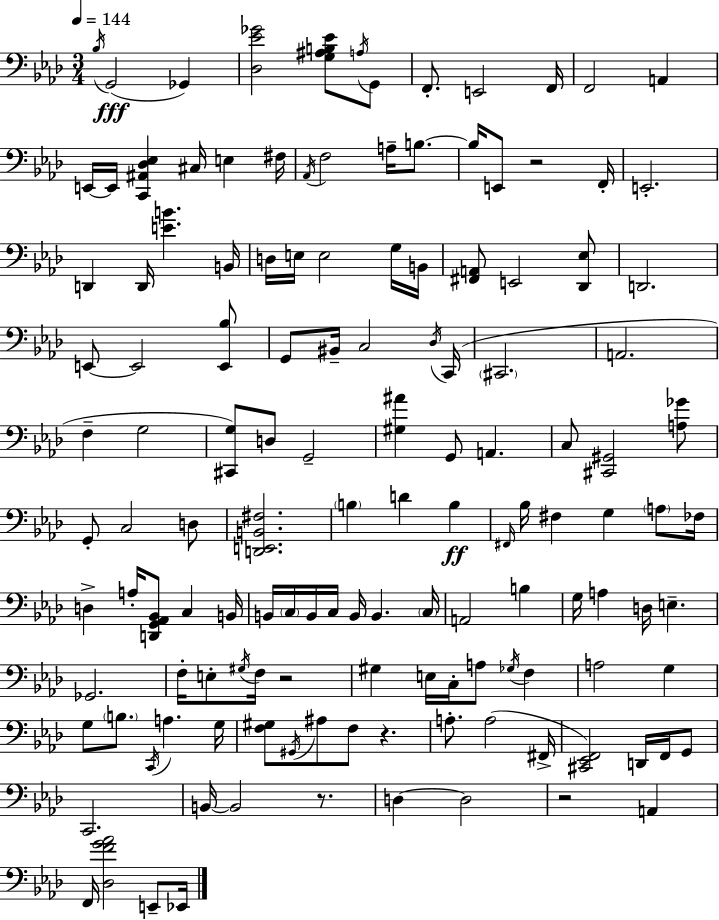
{
  \clef bass
  \numericTimeSignature
  \time 3/4
  \key aes \major
  \tempo 4 = 144
  \acciaccatura { bes16 }(\fff g,2 ges,4) | <des ees' ges'>2 <g ais b ees'>8 \acciaccatura { a16 } g,8 | f,8.-. e,2 f,16 | f,2 a,4 | \break e,16~ e,16 <c, ais, des ees>4 cis16 e4 fis16 | \acciaccatura { aes,16 } f2 a16-- b8.~ | b16 e,8 r2 f,16-. | e,2.-. | \break d,4 d,16 <e' b'>4. b,16 | d16 e16 e2 g16 b,16 | <fis, a,>8 e,2 <des, ees>8 | d,2. | \break e,8~ e,2 <e, bes>8 | g,8 bis,16-- c2 \acciaccatura { des16 } c,16( | \parenthesize cis,2. | a,2. | \break f4-- g2 | <cis, g>8) d8 g,2-- | <gis ais'>4 g,8 a,4. | c8 <cis, gis,>2 <a ges'>8 | \break g,8-. c2 d8 | <d, e, b, fis>2. | \parenthesize b4 d'4 b4\ff | \grace { fis,16 } bes16 fis4 g4 \parenthesize a8 fes16 | \break d4-> a16-. <d, g, aes, bes,>8 c4 b,16 | b,16 \parenthesize c16 b,16 c16 b,16 b,4. \parenthesize c16 | a,2 b4 | g16 a4 d16 e4.-- | \break ges,2. | f16-. e8-. \acciaccatura { gis16 } f16 r2 | gis4 e16 c16-. a8 \acciaccatura { ges16 } f4 | a2 g4 | \break g8 \parenthesize b8. \acciaccatura { c,16 } a4. g16 | <f gis>8 \acciaccatura { gis,16 } ais8 f8 r4. | a8.-. a2( fis,16-> | <cis, ees, f,>2) d,16 f,16 g,8 | \break c,2. | b,16~ b,2 r8. | d4~ d2 | r2 a,4 | \break f,16 <des f' g' aes'>2 e,8-- ees,16 | \bar "|."
}